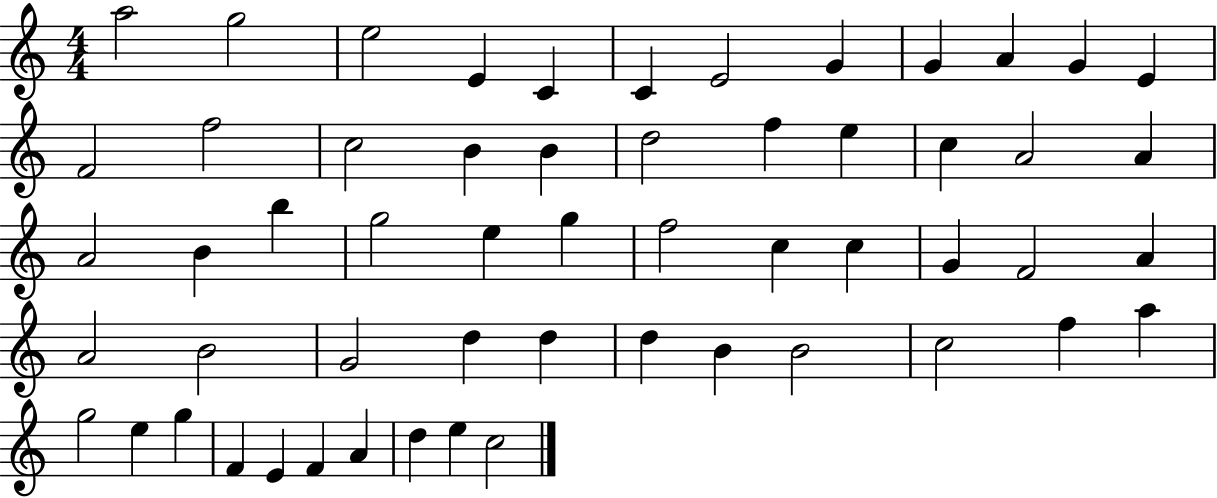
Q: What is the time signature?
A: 4/4